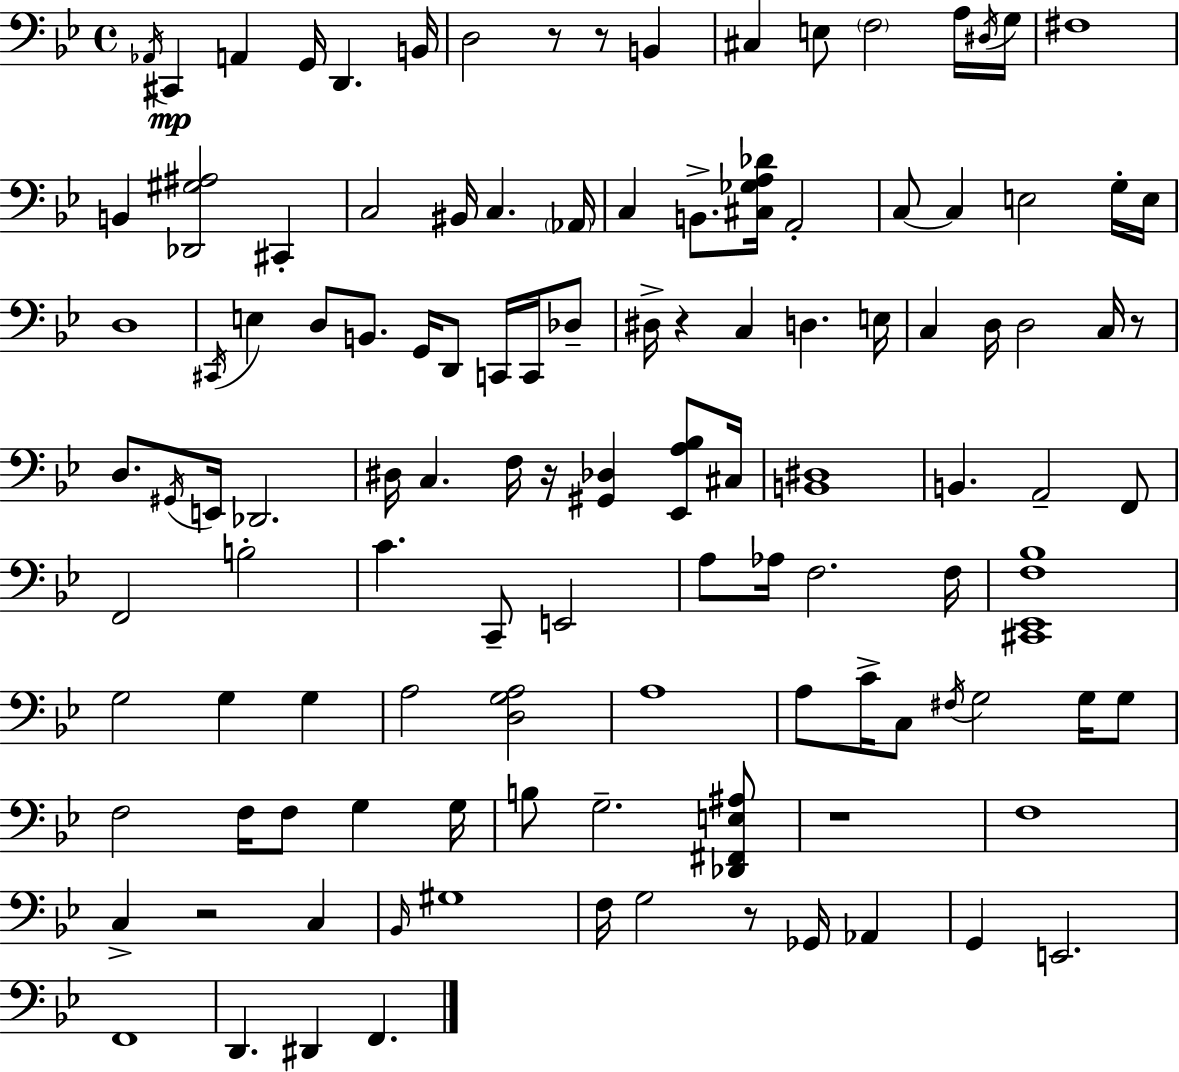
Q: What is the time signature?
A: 4/4